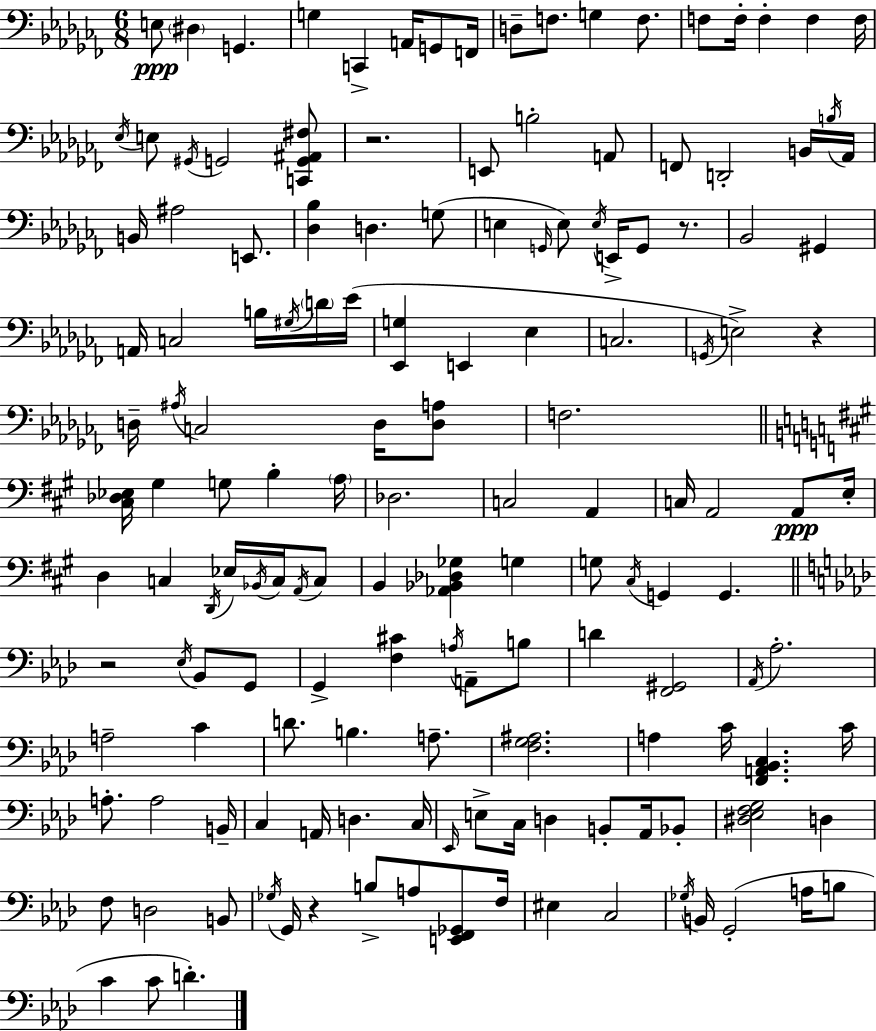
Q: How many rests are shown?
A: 5